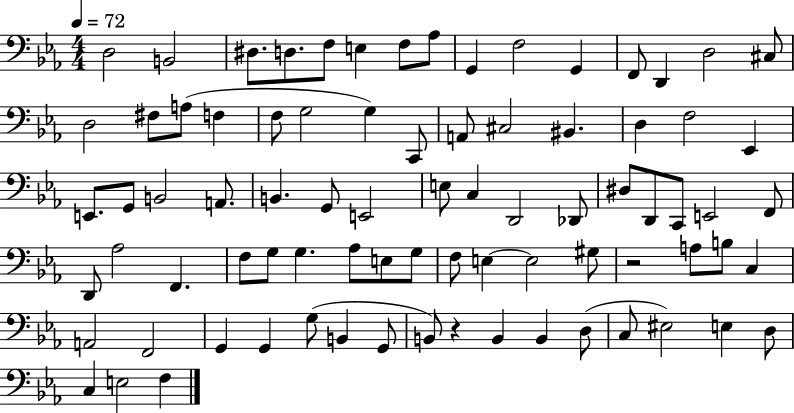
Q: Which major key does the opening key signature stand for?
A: Eb major